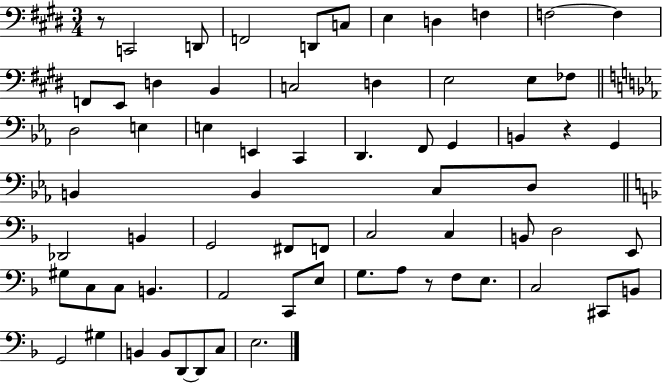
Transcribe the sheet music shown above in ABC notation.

X:1
T:
M:3/4
L:1/8
K:E clef=bass
z =C,,4 =D,, | =F,,4 =D,, =C, | E,2 =D,2 =F,2 | =F,4- =F,2 |
=F,, E,, =D,2 B,,2 | =C,4 =D,2 | E,4 E, _F, ||
K:Cm clef=bass
D,4 =E,2 | =E,2 =E,,2 C,,2 | D,,3 F,, G,,2 | =B,,2 z2 G,,2 |
=B,,2 =B,,2 C, D, ||
K:F clef=bass
_D,,4 =B,,2 | G,,4 ^F,, =F,, | C,4 C,2 | =B,, D,4 E,, |
^G, C, C, =B,,3 | A,,4 C,, E, | G,3/2 A, z F, E,3/2 | C,4 ^C,, =B,, |
G,,4 ^G,2 | =B,,2 =B,, D,,- D,, C, | E,6 |]